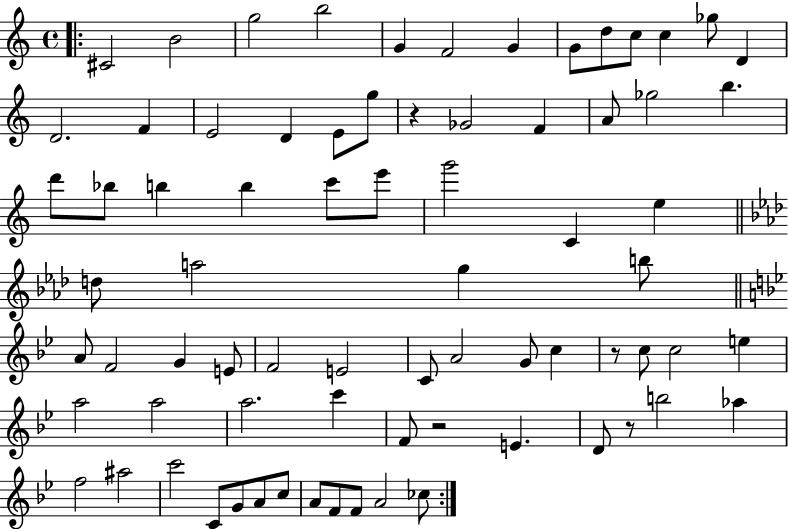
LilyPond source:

{
  \clef treble
  \time 4/4
  \defaultTimeSignature
  \key c \major
  \repeat volta 2 { \bar ".|:" cis'2 b'2 | g''2 b''2 | g'4 f'2 g'4 | g'8 d''8 c''8 c''4 ges''8 d'4 | \break d'2. f'4 | e'2 d'4 e'8 g''8 | r4 ges'2 f'4 | a'8 ges''2 b''4. | \break d'''8 bes''8 b''4 b''4 c'''8 e'''8 | g'''2 c'4 e''4 | \bar "||" \break \key aes \major d''8 a''2 g''4 b''8 | \bar "||" \break \key g \minor a'8 f'2 g'4 e'8 | f'2 e'2 | c'8 a'2 g'8 c''4 | r8 c''8 c''2 e''4 | \break a''2 a''2 | a''2. c'''4 | f'8 r2 e'4. | d'8 r8 b''2 aes''4 | \break f''2 ais''2 | c'''2 c'8 g'8 a'8 c''8 | a'8 f'8 f'8 a'2 ces''8 | }
}